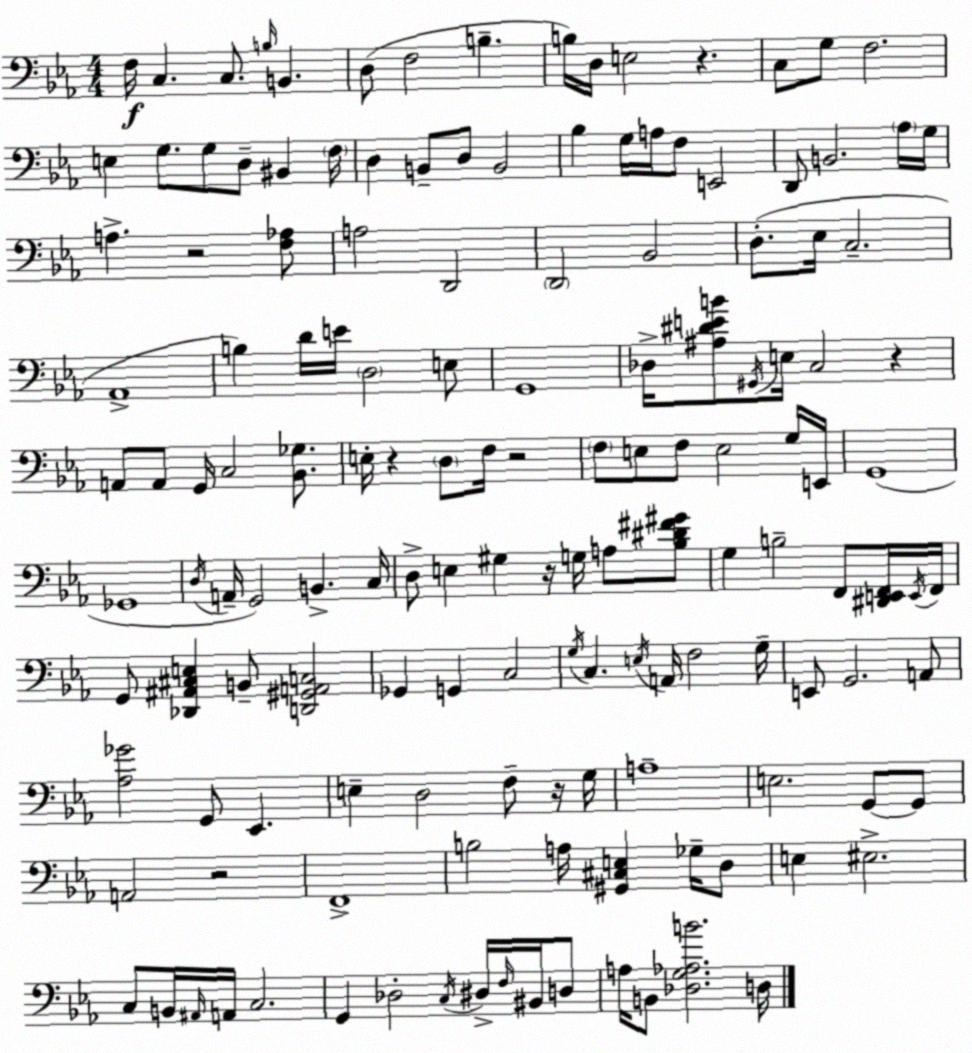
X:1
T:
M:4/4
L:1/8
K:Cm clef=bass
!f!F,/2 C,3 C,3/2 {=B,/2} =B,,3 | (D, F,4 !tenuto!=B,3 | =B,/2) D,/2 =E,4 z3 | C, G, F,6 |
=E,2 G,3/2 G, !tenuto!D, ^B,,2 F,/2 | D,2 !tenuto!=B,, D, =B,,4 | B,2 G,/2 =A,/2 F, =E,,4 | D,, =B,,6 A,/2 G,/2 |
!accent!=A,3 z4 [F,_A,] | =A,4 D,,4 | D,,4 B,,4 | (.D,3/2 E,/2 !tenuto!C,6 |
!accent!A,,8 | =B,2) D/2 =E/2 D,4 =E, | G,,8 | !accent!_D,/2 [^A,^D=E=B] {/^G,,/2} =E,/2 C,4 z2 |
=A,, =A,, G,,/2 C,4 [B,,_G,]3/2 | .=E,/2 z2 D, F,/2 z4 | F, =E, F, =E,4 G,/2 =E,,/2 | (G,,8 |
_G,,8 | {/D,/2} !tenuto!=A,,/2 G,,4) !accent!=B,,3 C,/2 | !accent!D, =E,2 ^G,2 z/2 =G,/2 =A, [B,^D^F^G] | G,2 !tenuto!=B,4 F,, [^D,,=E,,F,,]/2 {/=E,,/2} F,,/2 |
G,, [_D,,^A,,^C,=E,]2 !tenuto!=B,, [=D,,^G,,=A,,=C,]4 | _G,,2 =G,,2 C,4 | {/G,/2} C,3 {/=E,/2} =A,,/2 F,4 !tenuto!G,/2 | =E,, G,,6 =A,, |
[A,_G]4 =G,, E,,3 | !tenuto!=E,2 D,4 !tenuto!F, z/2 G,/2 | !tenuto!=A,8 | =E,6 G,,- G,, |
=A,,4 z4 | !accent!F,,8 | =B,4 =A,/2 [^G,,^C,=E,]2 !tenuto!_G,/2 D, | =E,2 !accent!^E,6 |
C, =B,,/2 {^A,,/2} =A,,/2 C,6 | G,,2 ._D,4 {/C,/2} !accent!^D,/2 {F,/2} ^B,,/2 =D, | =A,/2 =B,, [_D,G,_A,=B]6 =D,/2 |]